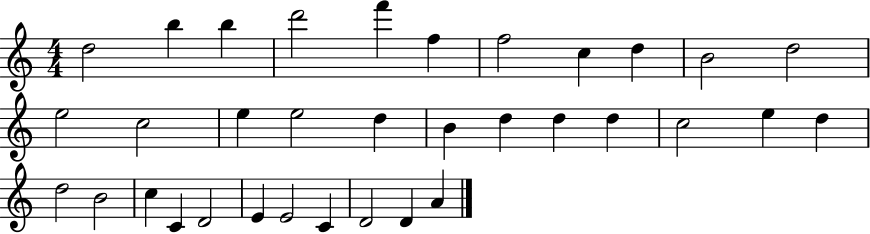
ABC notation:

X:1
T:
M:4/4
L:1/8
K:C
d4 b2 b2 | d'4 f'2 f2 | f4 c2 d2 | B4 d4 |
e4 c4 | e2 e4 d2 | B2 d2 d2 d2 | c4 e2 d2 |
d4 B4 | c2 C2 D4 | E2 E4 C2 | D4 D2 A2 |]